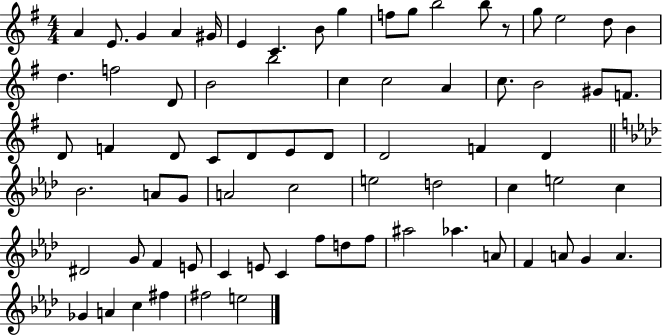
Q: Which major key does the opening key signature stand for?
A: G major